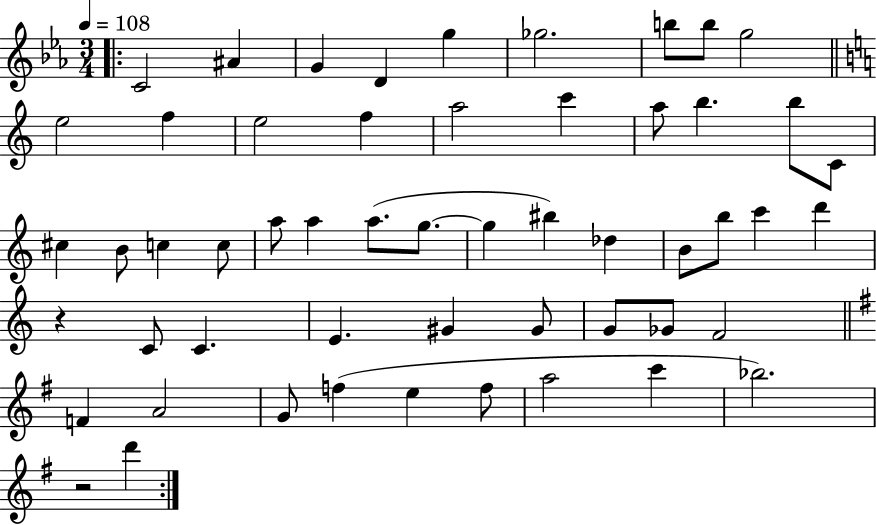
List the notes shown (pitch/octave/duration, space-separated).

C4/h A#4/q G4/q D4/q G5/q Gb5/h. B5/e B5/e G5/h E5/h F5/q E5/h F5/q A5/h C6/q A5/e B5/q. B5/e C4/e C#5/q B4/e C5/q C5/e A5/e A5/q A5/e. G5/e. G5/q B#5/q Db5/q B4/e B5/e C6/q D6/q R/q C4/e C4/q. E4/q. G#4/q G#4/e G4/e Gb4/e F4/h F4/q A4/h G4/e F5/q E5/q F5/e A5/h C6/q Bb5/h. R/h D6/q